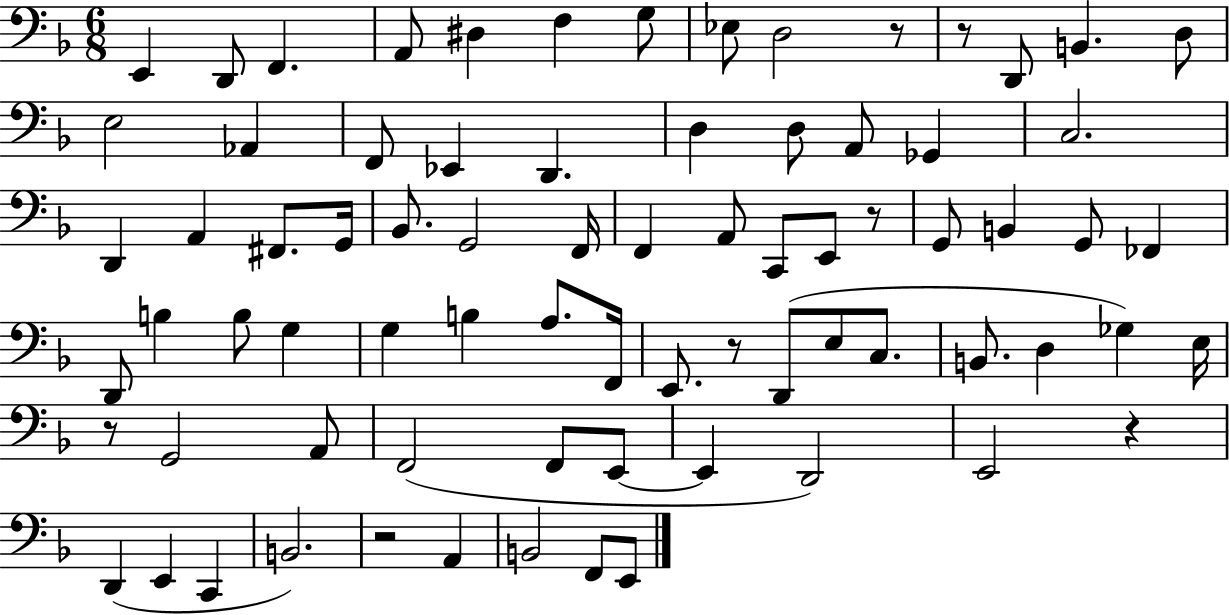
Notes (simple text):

E2/q D2/e F2/q. A2/e D#3/q F3/q G3/e Eb3/e D3/h R/e R/e D2/e B2/q. D3/e E3/h Ab2/q F2/e Eb2/q D2/q. D3/q D3/e A2/e Gb2/q C3/h. D2/q A2/q F#2/e. G2/s Bb2/e. G2/h F2/s F2/q A2/e C2/e E2/e R/e G2/e B2/q G2/e Fb2/q D2/e B3/q B3/e G3/q G3/q B3/q A3/e. F2/s E2/e. R/e D2/e E3/e C3/e. B2/e. D3/q Gb3/q E3/s R/e G2/h A2/e F2/h F2/e E2/e E2/q D2/h E2/h R/q D2/q E2/q C2/q B2/h. R/h A2/q B2/h F2/e E2/e